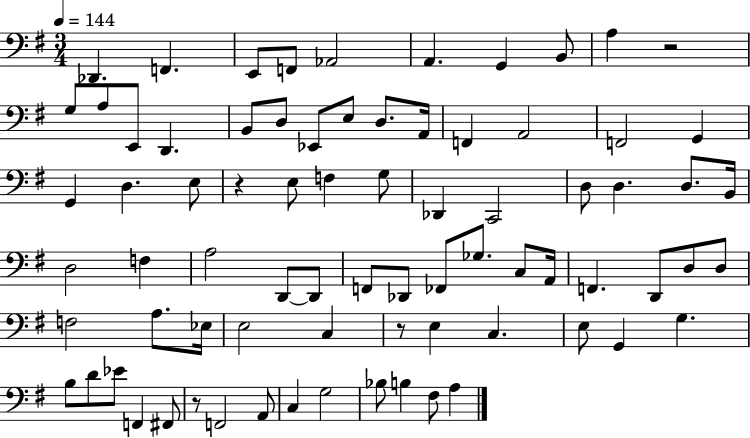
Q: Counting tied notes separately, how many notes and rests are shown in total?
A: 77